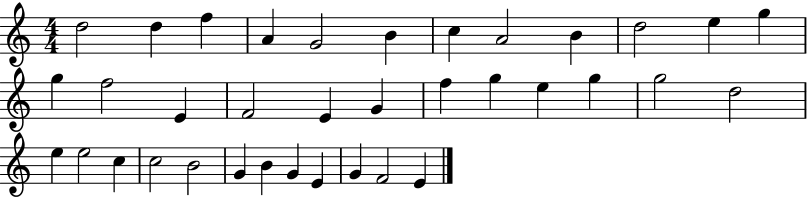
{
  \clef treble
  \numericTimeSignature
  \time 4/4
  \key c \major
  d''2 d''4 f''4 | a'4 g'2 b'4 | c''4 a'2 b'4 | d''2 e''4 g''4 | \break g''4 f''2 e'4 | f'2 e'4 g'4 | f''4 g''4 e''4 g''4 | g''2 d''2 | \break e''4 e''2 c''4 | c''2 b'2 | g'4 b'4 g'4 e'4 | g'4 f'2 e'4 | \break \bar "|."
}